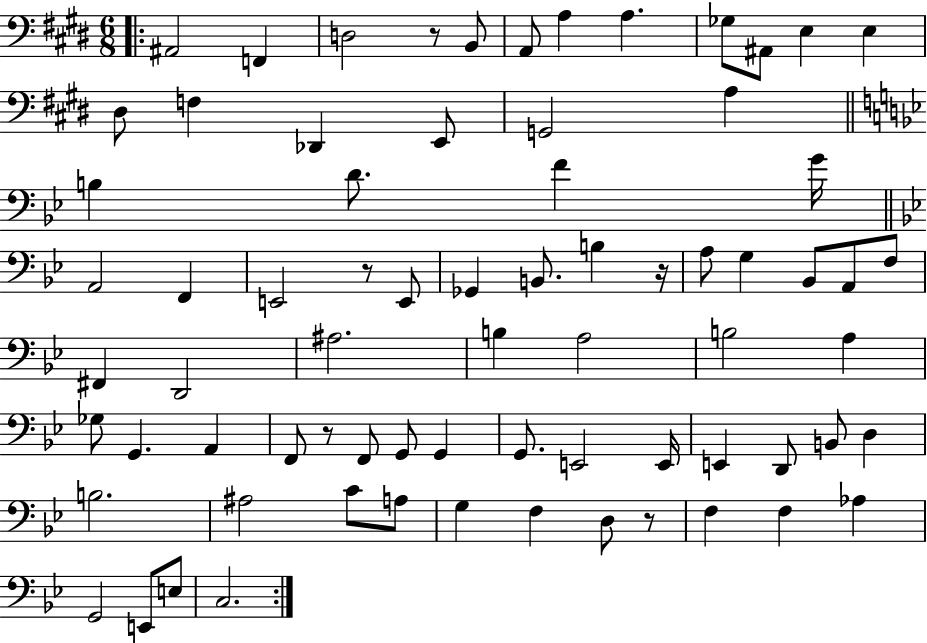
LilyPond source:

{
  \clef bass
  \numericTimeSignature
  \time 6/8
  \key e \major
  \repeat volta 2 { \bar ".|:" ais,2 f,4 | d2 r8 b,8 | a,8 a4 a4. | ges8 ais,8 e4 e4 | \break dis8 f4 des,4 e,8 | g,2 a4 | \bar "||" \break \key bes \major b4 d'8. f'4 g'16 | \bar "||" \break \key bes \major a,2 f,4 | e,2 r8 e,8 | ges,4 b,8. b4 r16 | a8 g4 bes,8 a,8 f8 | \break fis,4 d,2 | ais2. | b4 a2 | b2 a4 | \break ges8 g,4. a,4 | f,8 r8 f,8 g,8 g,4 | g,8. e,2 e,16 | e,4 d,8 b,8 d4 | \break b2. | ais2 c'8 a8 | g4 f4 d8 r8 | f4 f4 aes4 | \break g,2 e,8 e8 | c2. | }
}